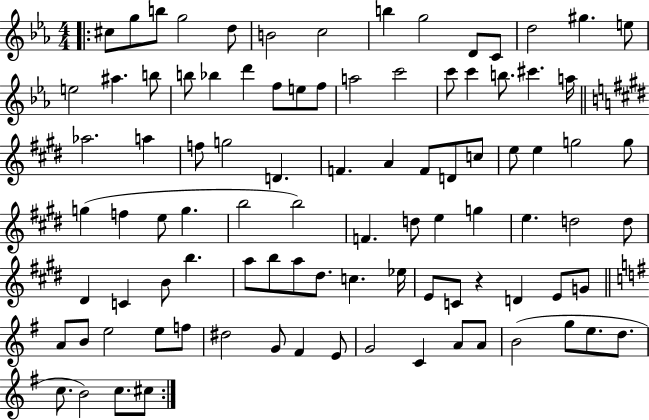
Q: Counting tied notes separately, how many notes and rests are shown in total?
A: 94